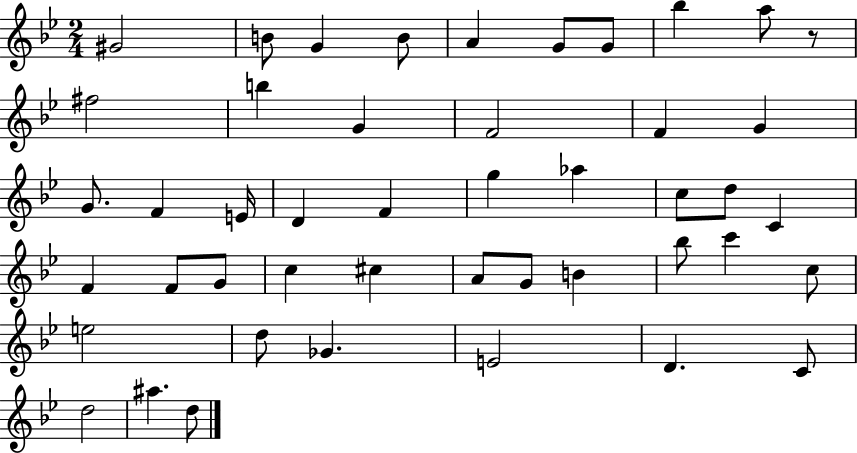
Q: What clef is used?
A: treble